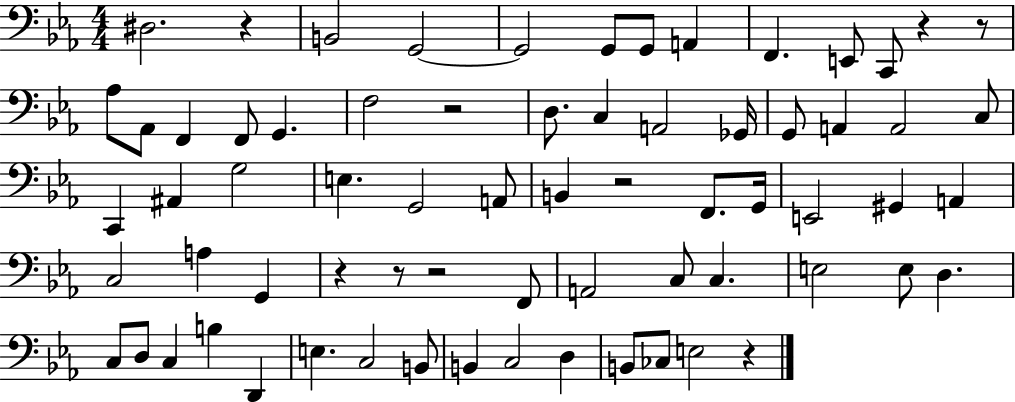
D#3/h. R/q B2/h G2/h G2/h G2/e G2/e A2/q F2/q. E2/e C2/e R/q R/e Ab3/e Ab2/e F2/q F2/e G2/q. F3/h R/h D3/e. C3/q A2/h Gb2/s G2/e A2/q A2/h C3/e C2/q A#2/q G3/h E3/q. G2/h A2/e B2/q R/h F2/e. G2/s E2/h G#2/q A2/q C3/h A3/q G2/q R/q R/e R/h F2/e A2/h C3/e C3/q. E3/h E3/e D3/q. C3/e D3/e C3/q B3/q D2/q E3/q. C3/h B2/e B2/q C3/h D3/q B2/e Cb3/e E3/h R/q